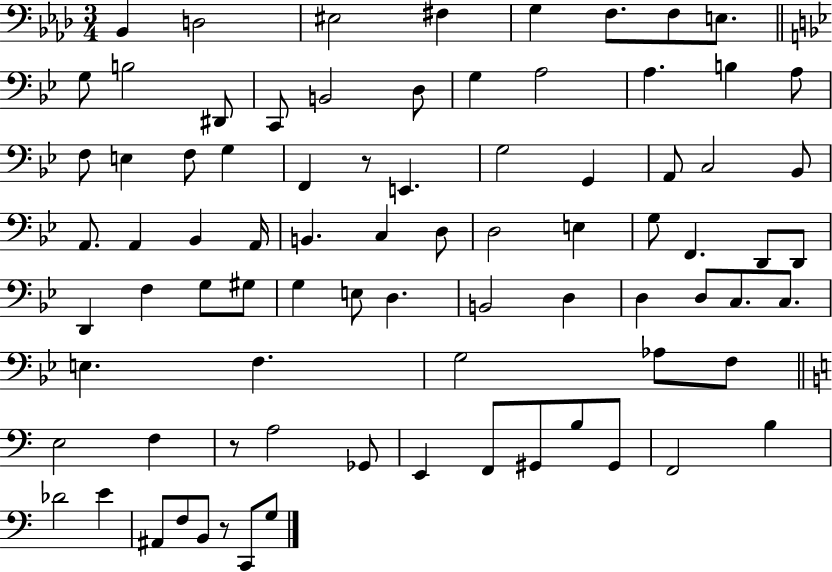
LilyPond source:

{
  \clef bass
  \numericTimeSignature
  \time 3/4
  \key aes \major
  bes,4 d2 | eis2 fis4 | g4 f8. f8 e8. | \bar "||" \break \key g \minor g8 b2 dis,8 | c,8 b,2 d8 | g4 a2 | a4. b4 a8 | \break f8 e4 f8 g4 | f,4 r8 e,4. | g2 g,4 | a,8 c2 bes,8 | \break a,8. a,4 bes,4 a,16 | b,4. c4 d8 | d2 e4 | g8 f,4. d,8 d,8 | \break d,4 f4 g8 gis8 | g4 e8 d4. | b,2 d4 | d4 d8 c8. c8. | \break e4. f4. | g2 aes8 f8 | \bar "||" \break \key c \major e2 f4 | r8 a2 ges,8 | e,4 f,8 gis,8 b8 gis,8 | f,2 b4 | \break des'2 e'4 | ais,8 f8 b,8 r8 c,8 g8 | \bar "|."
}